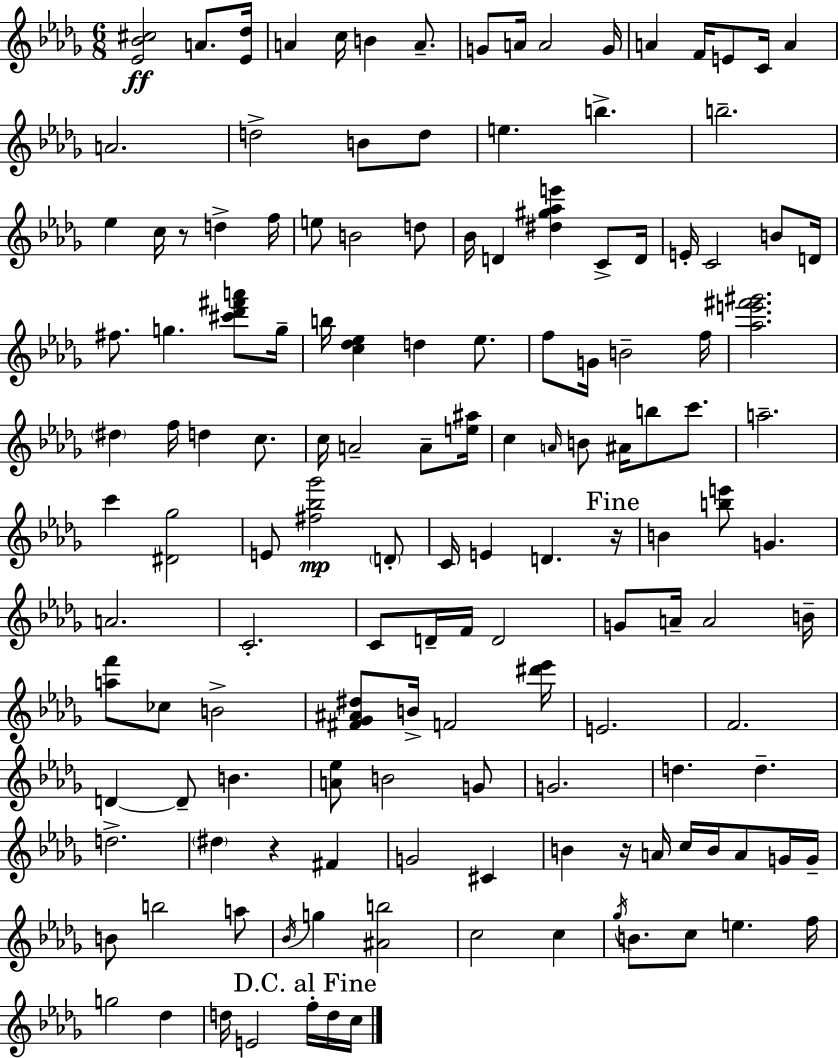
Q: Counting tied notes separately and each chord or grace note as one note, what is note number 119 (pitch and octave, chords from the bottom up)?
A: B4